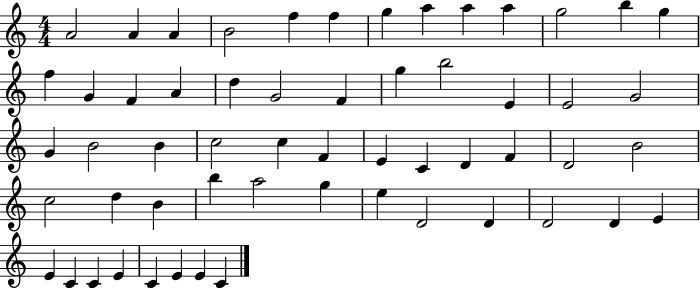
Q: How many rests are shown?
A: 0